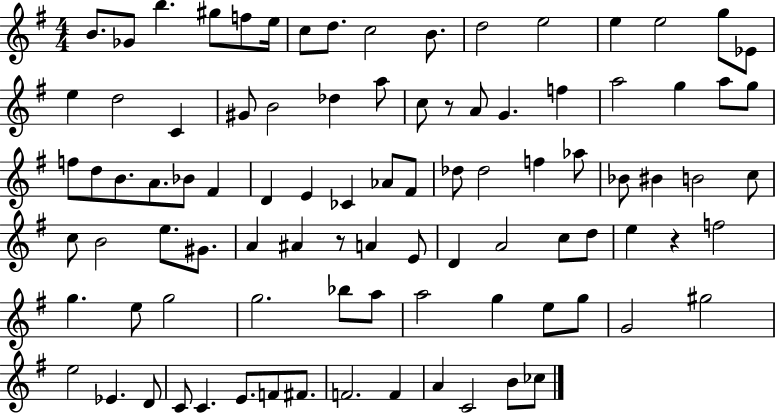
{
  \clef treble
  \numericTimeSignature
  \time 4/4
  \key g \major
  b'8. ges'8 b''4. gis''8 f''8 e''16 | c''8 d''8. c''2 b'8. | d''2 e''2 | e''4 e''2 g''8 ees'8 | \break e''4 d''2 c'4 | gis'8 b'2 des''4 a''8 | c''8 r8 a'8 g'4. f''4 | a''2 g''4 a''8 g''8 | \break f''8 d''8 b'8. a'8. bes'8 fis'4 | d'4 e'4 ces'4 aes'8 fis'8 | des''8 des''2 f''4 aes''8 | bes'8 bis'4 b'2 c''8 | \break c''8 b'2 e''8. gis'8. | a'4 ais'4 r8 a'4 e'8 | d'4 a'2 c''8 d''8 | e''4 r4 f''2 | \break g''4. e''8 g''2 | g''2. bes''8 a''8 | a''2 g''4 e''8 g''8 | g'2 gis''2 | \break e''2 ees'4. d'8 | c'8 c'4. e'8. f'8 fis'8. | f'2. f'4 | a'4 c'2 b'8 ces''8 | \break \bar "|."
}